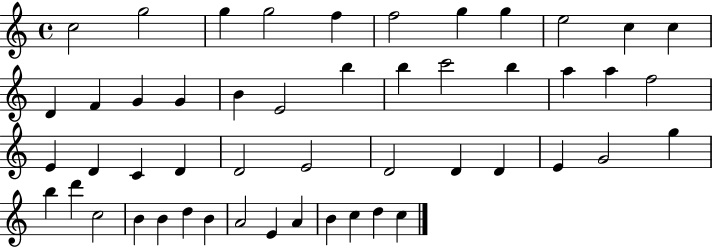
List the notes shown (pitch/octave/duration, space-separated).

C5/h G5/h G5/q G5/h F5/q F5/h G5/q G5/q E5/h C5/q C5/q D4/q F4/q G4/q G4/q B4/q E4/h B5/q B5/q C6/h B5/q A5/q A5/q F5/h E4/q D4/q C4/q D4/q D4/h E4/h D4/h D4/q D4/q E4/q G4/h G5/q B5/q D6/q C5/h B4/q B4/q D5/q B4/q A4/h E4/q A4/q B4/q C5/q D5/q C5/q